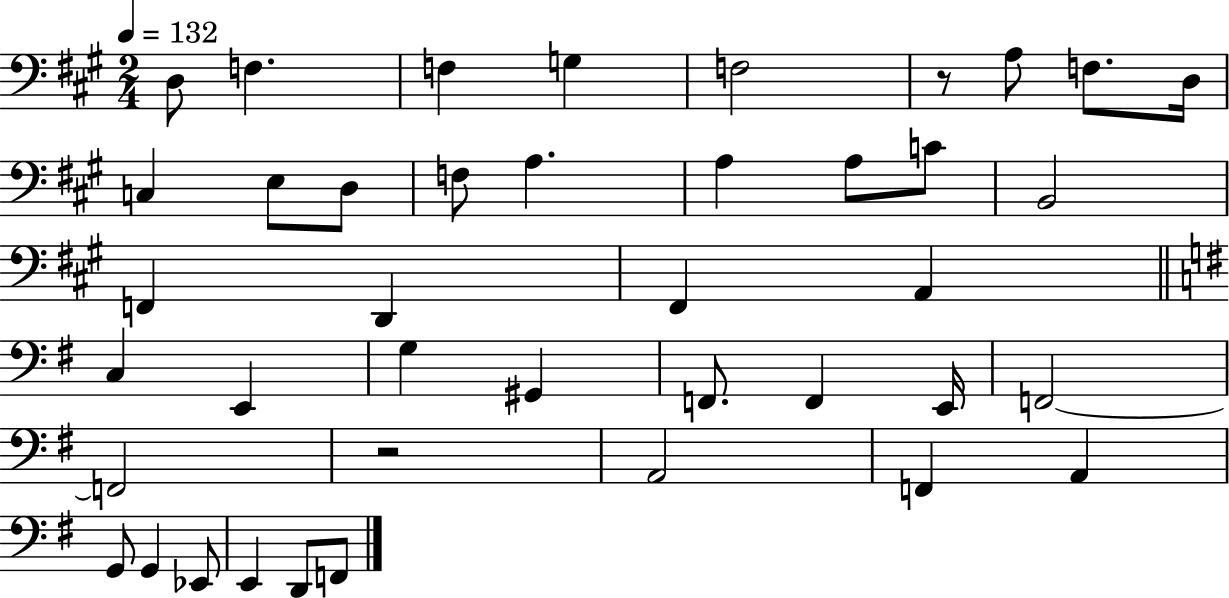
X:1
T:
M:2/4
L:1/8
Q:1/4=132
K:A clef=bass
D, =F,3 | =F,2 =G,2 | =F,4 | z A, =F,3/2 D,/2 |
=C,2 E, D, | =F, A,3 | A,2 A, =C | B,,4 |
=F,,2 D,,2 | F,,2 A,,2 ||
K:G clef=bass
C,2 E,,2 | G,2 ^G,,2 | =F,,3/2 =F,,2 E,,/2 | =F,,4- |
=F,,4 | z4 | A,,4 | =F,,2 A,,2 |
G,, G,,2 _E,, | E,,2 D,, =F,, |]